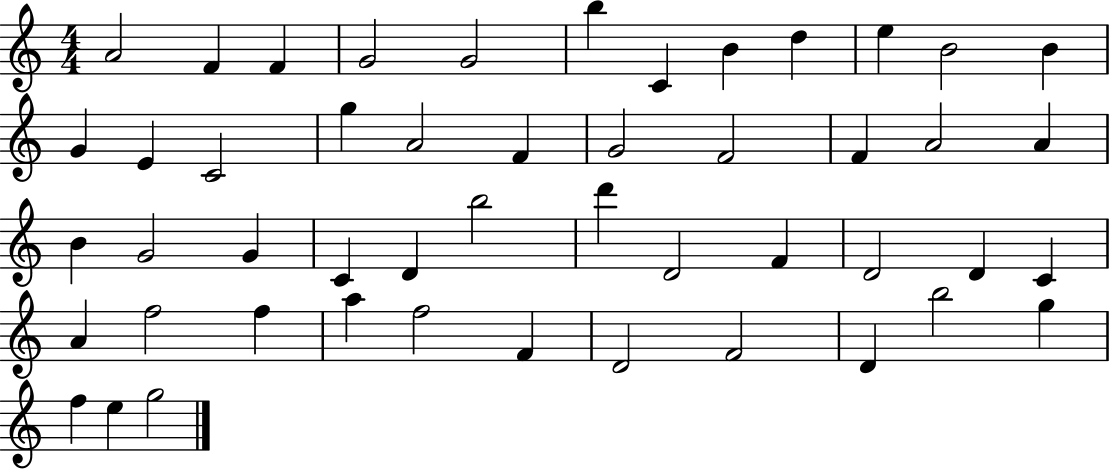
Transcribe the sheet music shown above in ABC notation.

X:1
T:
M:4/4
L:1/8
K:C
A4 F2 F2 | G4 G4 | b2 C2 B2 d2 | e2 B4 B2 |
G2 E2 C4 | g2 A4 F2 | G4 F4 | F2 A4 A2 |
B2 G4 G2 | C2 D2 b4 | d'2 D4 F2 | D4 D2 C2 |
A2 f4 f2 | a2 f4 F2 | D4 F4 | D2 b4 g2 |
f2 e2 g4 |]